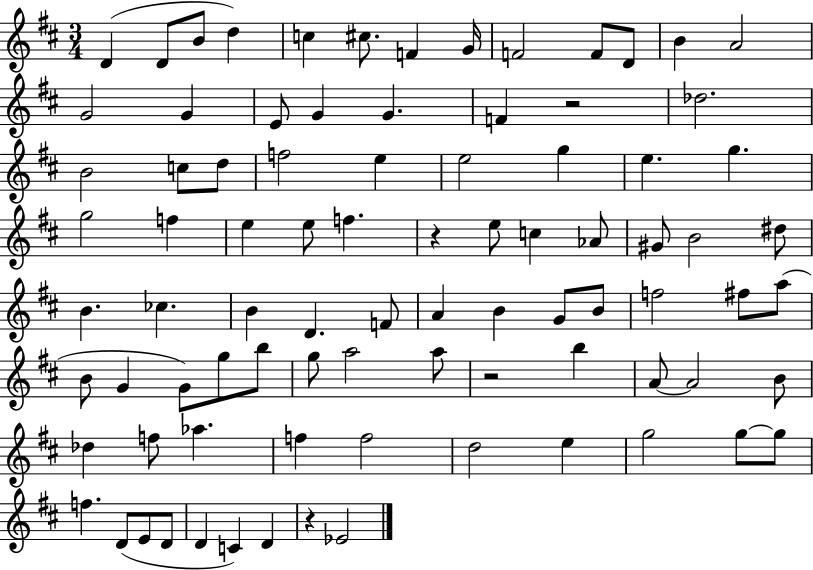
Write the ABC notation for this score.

X:1
T:
M:3/4
L:1/8
K:D
(D2 D B d2) | =c2 ^c3/2 =F2 G/2 | =F4 =F D | B2 A4 |
G4 G2 | E G2 G3 | =F2 z4 | _d6 |
B4 =c d | =f4 e2 | e4 g2 | e3 g3 |
g4 =f2 | e2 e =f3 | z2 e =c2 _A | ^G B4 ^d |
B3 _c3 | B2 D3 =F | A2 B2 G B | =f4 ^f (a |
B G2 G) g b | g a4 a | z4 b2 | A- A4 B |
_d2 =f _a3 | =f2 =f4 | d4 e2 | g4 g- g |
=f3 (D E D | D2 =C2) D2 | z2 _E4 |]